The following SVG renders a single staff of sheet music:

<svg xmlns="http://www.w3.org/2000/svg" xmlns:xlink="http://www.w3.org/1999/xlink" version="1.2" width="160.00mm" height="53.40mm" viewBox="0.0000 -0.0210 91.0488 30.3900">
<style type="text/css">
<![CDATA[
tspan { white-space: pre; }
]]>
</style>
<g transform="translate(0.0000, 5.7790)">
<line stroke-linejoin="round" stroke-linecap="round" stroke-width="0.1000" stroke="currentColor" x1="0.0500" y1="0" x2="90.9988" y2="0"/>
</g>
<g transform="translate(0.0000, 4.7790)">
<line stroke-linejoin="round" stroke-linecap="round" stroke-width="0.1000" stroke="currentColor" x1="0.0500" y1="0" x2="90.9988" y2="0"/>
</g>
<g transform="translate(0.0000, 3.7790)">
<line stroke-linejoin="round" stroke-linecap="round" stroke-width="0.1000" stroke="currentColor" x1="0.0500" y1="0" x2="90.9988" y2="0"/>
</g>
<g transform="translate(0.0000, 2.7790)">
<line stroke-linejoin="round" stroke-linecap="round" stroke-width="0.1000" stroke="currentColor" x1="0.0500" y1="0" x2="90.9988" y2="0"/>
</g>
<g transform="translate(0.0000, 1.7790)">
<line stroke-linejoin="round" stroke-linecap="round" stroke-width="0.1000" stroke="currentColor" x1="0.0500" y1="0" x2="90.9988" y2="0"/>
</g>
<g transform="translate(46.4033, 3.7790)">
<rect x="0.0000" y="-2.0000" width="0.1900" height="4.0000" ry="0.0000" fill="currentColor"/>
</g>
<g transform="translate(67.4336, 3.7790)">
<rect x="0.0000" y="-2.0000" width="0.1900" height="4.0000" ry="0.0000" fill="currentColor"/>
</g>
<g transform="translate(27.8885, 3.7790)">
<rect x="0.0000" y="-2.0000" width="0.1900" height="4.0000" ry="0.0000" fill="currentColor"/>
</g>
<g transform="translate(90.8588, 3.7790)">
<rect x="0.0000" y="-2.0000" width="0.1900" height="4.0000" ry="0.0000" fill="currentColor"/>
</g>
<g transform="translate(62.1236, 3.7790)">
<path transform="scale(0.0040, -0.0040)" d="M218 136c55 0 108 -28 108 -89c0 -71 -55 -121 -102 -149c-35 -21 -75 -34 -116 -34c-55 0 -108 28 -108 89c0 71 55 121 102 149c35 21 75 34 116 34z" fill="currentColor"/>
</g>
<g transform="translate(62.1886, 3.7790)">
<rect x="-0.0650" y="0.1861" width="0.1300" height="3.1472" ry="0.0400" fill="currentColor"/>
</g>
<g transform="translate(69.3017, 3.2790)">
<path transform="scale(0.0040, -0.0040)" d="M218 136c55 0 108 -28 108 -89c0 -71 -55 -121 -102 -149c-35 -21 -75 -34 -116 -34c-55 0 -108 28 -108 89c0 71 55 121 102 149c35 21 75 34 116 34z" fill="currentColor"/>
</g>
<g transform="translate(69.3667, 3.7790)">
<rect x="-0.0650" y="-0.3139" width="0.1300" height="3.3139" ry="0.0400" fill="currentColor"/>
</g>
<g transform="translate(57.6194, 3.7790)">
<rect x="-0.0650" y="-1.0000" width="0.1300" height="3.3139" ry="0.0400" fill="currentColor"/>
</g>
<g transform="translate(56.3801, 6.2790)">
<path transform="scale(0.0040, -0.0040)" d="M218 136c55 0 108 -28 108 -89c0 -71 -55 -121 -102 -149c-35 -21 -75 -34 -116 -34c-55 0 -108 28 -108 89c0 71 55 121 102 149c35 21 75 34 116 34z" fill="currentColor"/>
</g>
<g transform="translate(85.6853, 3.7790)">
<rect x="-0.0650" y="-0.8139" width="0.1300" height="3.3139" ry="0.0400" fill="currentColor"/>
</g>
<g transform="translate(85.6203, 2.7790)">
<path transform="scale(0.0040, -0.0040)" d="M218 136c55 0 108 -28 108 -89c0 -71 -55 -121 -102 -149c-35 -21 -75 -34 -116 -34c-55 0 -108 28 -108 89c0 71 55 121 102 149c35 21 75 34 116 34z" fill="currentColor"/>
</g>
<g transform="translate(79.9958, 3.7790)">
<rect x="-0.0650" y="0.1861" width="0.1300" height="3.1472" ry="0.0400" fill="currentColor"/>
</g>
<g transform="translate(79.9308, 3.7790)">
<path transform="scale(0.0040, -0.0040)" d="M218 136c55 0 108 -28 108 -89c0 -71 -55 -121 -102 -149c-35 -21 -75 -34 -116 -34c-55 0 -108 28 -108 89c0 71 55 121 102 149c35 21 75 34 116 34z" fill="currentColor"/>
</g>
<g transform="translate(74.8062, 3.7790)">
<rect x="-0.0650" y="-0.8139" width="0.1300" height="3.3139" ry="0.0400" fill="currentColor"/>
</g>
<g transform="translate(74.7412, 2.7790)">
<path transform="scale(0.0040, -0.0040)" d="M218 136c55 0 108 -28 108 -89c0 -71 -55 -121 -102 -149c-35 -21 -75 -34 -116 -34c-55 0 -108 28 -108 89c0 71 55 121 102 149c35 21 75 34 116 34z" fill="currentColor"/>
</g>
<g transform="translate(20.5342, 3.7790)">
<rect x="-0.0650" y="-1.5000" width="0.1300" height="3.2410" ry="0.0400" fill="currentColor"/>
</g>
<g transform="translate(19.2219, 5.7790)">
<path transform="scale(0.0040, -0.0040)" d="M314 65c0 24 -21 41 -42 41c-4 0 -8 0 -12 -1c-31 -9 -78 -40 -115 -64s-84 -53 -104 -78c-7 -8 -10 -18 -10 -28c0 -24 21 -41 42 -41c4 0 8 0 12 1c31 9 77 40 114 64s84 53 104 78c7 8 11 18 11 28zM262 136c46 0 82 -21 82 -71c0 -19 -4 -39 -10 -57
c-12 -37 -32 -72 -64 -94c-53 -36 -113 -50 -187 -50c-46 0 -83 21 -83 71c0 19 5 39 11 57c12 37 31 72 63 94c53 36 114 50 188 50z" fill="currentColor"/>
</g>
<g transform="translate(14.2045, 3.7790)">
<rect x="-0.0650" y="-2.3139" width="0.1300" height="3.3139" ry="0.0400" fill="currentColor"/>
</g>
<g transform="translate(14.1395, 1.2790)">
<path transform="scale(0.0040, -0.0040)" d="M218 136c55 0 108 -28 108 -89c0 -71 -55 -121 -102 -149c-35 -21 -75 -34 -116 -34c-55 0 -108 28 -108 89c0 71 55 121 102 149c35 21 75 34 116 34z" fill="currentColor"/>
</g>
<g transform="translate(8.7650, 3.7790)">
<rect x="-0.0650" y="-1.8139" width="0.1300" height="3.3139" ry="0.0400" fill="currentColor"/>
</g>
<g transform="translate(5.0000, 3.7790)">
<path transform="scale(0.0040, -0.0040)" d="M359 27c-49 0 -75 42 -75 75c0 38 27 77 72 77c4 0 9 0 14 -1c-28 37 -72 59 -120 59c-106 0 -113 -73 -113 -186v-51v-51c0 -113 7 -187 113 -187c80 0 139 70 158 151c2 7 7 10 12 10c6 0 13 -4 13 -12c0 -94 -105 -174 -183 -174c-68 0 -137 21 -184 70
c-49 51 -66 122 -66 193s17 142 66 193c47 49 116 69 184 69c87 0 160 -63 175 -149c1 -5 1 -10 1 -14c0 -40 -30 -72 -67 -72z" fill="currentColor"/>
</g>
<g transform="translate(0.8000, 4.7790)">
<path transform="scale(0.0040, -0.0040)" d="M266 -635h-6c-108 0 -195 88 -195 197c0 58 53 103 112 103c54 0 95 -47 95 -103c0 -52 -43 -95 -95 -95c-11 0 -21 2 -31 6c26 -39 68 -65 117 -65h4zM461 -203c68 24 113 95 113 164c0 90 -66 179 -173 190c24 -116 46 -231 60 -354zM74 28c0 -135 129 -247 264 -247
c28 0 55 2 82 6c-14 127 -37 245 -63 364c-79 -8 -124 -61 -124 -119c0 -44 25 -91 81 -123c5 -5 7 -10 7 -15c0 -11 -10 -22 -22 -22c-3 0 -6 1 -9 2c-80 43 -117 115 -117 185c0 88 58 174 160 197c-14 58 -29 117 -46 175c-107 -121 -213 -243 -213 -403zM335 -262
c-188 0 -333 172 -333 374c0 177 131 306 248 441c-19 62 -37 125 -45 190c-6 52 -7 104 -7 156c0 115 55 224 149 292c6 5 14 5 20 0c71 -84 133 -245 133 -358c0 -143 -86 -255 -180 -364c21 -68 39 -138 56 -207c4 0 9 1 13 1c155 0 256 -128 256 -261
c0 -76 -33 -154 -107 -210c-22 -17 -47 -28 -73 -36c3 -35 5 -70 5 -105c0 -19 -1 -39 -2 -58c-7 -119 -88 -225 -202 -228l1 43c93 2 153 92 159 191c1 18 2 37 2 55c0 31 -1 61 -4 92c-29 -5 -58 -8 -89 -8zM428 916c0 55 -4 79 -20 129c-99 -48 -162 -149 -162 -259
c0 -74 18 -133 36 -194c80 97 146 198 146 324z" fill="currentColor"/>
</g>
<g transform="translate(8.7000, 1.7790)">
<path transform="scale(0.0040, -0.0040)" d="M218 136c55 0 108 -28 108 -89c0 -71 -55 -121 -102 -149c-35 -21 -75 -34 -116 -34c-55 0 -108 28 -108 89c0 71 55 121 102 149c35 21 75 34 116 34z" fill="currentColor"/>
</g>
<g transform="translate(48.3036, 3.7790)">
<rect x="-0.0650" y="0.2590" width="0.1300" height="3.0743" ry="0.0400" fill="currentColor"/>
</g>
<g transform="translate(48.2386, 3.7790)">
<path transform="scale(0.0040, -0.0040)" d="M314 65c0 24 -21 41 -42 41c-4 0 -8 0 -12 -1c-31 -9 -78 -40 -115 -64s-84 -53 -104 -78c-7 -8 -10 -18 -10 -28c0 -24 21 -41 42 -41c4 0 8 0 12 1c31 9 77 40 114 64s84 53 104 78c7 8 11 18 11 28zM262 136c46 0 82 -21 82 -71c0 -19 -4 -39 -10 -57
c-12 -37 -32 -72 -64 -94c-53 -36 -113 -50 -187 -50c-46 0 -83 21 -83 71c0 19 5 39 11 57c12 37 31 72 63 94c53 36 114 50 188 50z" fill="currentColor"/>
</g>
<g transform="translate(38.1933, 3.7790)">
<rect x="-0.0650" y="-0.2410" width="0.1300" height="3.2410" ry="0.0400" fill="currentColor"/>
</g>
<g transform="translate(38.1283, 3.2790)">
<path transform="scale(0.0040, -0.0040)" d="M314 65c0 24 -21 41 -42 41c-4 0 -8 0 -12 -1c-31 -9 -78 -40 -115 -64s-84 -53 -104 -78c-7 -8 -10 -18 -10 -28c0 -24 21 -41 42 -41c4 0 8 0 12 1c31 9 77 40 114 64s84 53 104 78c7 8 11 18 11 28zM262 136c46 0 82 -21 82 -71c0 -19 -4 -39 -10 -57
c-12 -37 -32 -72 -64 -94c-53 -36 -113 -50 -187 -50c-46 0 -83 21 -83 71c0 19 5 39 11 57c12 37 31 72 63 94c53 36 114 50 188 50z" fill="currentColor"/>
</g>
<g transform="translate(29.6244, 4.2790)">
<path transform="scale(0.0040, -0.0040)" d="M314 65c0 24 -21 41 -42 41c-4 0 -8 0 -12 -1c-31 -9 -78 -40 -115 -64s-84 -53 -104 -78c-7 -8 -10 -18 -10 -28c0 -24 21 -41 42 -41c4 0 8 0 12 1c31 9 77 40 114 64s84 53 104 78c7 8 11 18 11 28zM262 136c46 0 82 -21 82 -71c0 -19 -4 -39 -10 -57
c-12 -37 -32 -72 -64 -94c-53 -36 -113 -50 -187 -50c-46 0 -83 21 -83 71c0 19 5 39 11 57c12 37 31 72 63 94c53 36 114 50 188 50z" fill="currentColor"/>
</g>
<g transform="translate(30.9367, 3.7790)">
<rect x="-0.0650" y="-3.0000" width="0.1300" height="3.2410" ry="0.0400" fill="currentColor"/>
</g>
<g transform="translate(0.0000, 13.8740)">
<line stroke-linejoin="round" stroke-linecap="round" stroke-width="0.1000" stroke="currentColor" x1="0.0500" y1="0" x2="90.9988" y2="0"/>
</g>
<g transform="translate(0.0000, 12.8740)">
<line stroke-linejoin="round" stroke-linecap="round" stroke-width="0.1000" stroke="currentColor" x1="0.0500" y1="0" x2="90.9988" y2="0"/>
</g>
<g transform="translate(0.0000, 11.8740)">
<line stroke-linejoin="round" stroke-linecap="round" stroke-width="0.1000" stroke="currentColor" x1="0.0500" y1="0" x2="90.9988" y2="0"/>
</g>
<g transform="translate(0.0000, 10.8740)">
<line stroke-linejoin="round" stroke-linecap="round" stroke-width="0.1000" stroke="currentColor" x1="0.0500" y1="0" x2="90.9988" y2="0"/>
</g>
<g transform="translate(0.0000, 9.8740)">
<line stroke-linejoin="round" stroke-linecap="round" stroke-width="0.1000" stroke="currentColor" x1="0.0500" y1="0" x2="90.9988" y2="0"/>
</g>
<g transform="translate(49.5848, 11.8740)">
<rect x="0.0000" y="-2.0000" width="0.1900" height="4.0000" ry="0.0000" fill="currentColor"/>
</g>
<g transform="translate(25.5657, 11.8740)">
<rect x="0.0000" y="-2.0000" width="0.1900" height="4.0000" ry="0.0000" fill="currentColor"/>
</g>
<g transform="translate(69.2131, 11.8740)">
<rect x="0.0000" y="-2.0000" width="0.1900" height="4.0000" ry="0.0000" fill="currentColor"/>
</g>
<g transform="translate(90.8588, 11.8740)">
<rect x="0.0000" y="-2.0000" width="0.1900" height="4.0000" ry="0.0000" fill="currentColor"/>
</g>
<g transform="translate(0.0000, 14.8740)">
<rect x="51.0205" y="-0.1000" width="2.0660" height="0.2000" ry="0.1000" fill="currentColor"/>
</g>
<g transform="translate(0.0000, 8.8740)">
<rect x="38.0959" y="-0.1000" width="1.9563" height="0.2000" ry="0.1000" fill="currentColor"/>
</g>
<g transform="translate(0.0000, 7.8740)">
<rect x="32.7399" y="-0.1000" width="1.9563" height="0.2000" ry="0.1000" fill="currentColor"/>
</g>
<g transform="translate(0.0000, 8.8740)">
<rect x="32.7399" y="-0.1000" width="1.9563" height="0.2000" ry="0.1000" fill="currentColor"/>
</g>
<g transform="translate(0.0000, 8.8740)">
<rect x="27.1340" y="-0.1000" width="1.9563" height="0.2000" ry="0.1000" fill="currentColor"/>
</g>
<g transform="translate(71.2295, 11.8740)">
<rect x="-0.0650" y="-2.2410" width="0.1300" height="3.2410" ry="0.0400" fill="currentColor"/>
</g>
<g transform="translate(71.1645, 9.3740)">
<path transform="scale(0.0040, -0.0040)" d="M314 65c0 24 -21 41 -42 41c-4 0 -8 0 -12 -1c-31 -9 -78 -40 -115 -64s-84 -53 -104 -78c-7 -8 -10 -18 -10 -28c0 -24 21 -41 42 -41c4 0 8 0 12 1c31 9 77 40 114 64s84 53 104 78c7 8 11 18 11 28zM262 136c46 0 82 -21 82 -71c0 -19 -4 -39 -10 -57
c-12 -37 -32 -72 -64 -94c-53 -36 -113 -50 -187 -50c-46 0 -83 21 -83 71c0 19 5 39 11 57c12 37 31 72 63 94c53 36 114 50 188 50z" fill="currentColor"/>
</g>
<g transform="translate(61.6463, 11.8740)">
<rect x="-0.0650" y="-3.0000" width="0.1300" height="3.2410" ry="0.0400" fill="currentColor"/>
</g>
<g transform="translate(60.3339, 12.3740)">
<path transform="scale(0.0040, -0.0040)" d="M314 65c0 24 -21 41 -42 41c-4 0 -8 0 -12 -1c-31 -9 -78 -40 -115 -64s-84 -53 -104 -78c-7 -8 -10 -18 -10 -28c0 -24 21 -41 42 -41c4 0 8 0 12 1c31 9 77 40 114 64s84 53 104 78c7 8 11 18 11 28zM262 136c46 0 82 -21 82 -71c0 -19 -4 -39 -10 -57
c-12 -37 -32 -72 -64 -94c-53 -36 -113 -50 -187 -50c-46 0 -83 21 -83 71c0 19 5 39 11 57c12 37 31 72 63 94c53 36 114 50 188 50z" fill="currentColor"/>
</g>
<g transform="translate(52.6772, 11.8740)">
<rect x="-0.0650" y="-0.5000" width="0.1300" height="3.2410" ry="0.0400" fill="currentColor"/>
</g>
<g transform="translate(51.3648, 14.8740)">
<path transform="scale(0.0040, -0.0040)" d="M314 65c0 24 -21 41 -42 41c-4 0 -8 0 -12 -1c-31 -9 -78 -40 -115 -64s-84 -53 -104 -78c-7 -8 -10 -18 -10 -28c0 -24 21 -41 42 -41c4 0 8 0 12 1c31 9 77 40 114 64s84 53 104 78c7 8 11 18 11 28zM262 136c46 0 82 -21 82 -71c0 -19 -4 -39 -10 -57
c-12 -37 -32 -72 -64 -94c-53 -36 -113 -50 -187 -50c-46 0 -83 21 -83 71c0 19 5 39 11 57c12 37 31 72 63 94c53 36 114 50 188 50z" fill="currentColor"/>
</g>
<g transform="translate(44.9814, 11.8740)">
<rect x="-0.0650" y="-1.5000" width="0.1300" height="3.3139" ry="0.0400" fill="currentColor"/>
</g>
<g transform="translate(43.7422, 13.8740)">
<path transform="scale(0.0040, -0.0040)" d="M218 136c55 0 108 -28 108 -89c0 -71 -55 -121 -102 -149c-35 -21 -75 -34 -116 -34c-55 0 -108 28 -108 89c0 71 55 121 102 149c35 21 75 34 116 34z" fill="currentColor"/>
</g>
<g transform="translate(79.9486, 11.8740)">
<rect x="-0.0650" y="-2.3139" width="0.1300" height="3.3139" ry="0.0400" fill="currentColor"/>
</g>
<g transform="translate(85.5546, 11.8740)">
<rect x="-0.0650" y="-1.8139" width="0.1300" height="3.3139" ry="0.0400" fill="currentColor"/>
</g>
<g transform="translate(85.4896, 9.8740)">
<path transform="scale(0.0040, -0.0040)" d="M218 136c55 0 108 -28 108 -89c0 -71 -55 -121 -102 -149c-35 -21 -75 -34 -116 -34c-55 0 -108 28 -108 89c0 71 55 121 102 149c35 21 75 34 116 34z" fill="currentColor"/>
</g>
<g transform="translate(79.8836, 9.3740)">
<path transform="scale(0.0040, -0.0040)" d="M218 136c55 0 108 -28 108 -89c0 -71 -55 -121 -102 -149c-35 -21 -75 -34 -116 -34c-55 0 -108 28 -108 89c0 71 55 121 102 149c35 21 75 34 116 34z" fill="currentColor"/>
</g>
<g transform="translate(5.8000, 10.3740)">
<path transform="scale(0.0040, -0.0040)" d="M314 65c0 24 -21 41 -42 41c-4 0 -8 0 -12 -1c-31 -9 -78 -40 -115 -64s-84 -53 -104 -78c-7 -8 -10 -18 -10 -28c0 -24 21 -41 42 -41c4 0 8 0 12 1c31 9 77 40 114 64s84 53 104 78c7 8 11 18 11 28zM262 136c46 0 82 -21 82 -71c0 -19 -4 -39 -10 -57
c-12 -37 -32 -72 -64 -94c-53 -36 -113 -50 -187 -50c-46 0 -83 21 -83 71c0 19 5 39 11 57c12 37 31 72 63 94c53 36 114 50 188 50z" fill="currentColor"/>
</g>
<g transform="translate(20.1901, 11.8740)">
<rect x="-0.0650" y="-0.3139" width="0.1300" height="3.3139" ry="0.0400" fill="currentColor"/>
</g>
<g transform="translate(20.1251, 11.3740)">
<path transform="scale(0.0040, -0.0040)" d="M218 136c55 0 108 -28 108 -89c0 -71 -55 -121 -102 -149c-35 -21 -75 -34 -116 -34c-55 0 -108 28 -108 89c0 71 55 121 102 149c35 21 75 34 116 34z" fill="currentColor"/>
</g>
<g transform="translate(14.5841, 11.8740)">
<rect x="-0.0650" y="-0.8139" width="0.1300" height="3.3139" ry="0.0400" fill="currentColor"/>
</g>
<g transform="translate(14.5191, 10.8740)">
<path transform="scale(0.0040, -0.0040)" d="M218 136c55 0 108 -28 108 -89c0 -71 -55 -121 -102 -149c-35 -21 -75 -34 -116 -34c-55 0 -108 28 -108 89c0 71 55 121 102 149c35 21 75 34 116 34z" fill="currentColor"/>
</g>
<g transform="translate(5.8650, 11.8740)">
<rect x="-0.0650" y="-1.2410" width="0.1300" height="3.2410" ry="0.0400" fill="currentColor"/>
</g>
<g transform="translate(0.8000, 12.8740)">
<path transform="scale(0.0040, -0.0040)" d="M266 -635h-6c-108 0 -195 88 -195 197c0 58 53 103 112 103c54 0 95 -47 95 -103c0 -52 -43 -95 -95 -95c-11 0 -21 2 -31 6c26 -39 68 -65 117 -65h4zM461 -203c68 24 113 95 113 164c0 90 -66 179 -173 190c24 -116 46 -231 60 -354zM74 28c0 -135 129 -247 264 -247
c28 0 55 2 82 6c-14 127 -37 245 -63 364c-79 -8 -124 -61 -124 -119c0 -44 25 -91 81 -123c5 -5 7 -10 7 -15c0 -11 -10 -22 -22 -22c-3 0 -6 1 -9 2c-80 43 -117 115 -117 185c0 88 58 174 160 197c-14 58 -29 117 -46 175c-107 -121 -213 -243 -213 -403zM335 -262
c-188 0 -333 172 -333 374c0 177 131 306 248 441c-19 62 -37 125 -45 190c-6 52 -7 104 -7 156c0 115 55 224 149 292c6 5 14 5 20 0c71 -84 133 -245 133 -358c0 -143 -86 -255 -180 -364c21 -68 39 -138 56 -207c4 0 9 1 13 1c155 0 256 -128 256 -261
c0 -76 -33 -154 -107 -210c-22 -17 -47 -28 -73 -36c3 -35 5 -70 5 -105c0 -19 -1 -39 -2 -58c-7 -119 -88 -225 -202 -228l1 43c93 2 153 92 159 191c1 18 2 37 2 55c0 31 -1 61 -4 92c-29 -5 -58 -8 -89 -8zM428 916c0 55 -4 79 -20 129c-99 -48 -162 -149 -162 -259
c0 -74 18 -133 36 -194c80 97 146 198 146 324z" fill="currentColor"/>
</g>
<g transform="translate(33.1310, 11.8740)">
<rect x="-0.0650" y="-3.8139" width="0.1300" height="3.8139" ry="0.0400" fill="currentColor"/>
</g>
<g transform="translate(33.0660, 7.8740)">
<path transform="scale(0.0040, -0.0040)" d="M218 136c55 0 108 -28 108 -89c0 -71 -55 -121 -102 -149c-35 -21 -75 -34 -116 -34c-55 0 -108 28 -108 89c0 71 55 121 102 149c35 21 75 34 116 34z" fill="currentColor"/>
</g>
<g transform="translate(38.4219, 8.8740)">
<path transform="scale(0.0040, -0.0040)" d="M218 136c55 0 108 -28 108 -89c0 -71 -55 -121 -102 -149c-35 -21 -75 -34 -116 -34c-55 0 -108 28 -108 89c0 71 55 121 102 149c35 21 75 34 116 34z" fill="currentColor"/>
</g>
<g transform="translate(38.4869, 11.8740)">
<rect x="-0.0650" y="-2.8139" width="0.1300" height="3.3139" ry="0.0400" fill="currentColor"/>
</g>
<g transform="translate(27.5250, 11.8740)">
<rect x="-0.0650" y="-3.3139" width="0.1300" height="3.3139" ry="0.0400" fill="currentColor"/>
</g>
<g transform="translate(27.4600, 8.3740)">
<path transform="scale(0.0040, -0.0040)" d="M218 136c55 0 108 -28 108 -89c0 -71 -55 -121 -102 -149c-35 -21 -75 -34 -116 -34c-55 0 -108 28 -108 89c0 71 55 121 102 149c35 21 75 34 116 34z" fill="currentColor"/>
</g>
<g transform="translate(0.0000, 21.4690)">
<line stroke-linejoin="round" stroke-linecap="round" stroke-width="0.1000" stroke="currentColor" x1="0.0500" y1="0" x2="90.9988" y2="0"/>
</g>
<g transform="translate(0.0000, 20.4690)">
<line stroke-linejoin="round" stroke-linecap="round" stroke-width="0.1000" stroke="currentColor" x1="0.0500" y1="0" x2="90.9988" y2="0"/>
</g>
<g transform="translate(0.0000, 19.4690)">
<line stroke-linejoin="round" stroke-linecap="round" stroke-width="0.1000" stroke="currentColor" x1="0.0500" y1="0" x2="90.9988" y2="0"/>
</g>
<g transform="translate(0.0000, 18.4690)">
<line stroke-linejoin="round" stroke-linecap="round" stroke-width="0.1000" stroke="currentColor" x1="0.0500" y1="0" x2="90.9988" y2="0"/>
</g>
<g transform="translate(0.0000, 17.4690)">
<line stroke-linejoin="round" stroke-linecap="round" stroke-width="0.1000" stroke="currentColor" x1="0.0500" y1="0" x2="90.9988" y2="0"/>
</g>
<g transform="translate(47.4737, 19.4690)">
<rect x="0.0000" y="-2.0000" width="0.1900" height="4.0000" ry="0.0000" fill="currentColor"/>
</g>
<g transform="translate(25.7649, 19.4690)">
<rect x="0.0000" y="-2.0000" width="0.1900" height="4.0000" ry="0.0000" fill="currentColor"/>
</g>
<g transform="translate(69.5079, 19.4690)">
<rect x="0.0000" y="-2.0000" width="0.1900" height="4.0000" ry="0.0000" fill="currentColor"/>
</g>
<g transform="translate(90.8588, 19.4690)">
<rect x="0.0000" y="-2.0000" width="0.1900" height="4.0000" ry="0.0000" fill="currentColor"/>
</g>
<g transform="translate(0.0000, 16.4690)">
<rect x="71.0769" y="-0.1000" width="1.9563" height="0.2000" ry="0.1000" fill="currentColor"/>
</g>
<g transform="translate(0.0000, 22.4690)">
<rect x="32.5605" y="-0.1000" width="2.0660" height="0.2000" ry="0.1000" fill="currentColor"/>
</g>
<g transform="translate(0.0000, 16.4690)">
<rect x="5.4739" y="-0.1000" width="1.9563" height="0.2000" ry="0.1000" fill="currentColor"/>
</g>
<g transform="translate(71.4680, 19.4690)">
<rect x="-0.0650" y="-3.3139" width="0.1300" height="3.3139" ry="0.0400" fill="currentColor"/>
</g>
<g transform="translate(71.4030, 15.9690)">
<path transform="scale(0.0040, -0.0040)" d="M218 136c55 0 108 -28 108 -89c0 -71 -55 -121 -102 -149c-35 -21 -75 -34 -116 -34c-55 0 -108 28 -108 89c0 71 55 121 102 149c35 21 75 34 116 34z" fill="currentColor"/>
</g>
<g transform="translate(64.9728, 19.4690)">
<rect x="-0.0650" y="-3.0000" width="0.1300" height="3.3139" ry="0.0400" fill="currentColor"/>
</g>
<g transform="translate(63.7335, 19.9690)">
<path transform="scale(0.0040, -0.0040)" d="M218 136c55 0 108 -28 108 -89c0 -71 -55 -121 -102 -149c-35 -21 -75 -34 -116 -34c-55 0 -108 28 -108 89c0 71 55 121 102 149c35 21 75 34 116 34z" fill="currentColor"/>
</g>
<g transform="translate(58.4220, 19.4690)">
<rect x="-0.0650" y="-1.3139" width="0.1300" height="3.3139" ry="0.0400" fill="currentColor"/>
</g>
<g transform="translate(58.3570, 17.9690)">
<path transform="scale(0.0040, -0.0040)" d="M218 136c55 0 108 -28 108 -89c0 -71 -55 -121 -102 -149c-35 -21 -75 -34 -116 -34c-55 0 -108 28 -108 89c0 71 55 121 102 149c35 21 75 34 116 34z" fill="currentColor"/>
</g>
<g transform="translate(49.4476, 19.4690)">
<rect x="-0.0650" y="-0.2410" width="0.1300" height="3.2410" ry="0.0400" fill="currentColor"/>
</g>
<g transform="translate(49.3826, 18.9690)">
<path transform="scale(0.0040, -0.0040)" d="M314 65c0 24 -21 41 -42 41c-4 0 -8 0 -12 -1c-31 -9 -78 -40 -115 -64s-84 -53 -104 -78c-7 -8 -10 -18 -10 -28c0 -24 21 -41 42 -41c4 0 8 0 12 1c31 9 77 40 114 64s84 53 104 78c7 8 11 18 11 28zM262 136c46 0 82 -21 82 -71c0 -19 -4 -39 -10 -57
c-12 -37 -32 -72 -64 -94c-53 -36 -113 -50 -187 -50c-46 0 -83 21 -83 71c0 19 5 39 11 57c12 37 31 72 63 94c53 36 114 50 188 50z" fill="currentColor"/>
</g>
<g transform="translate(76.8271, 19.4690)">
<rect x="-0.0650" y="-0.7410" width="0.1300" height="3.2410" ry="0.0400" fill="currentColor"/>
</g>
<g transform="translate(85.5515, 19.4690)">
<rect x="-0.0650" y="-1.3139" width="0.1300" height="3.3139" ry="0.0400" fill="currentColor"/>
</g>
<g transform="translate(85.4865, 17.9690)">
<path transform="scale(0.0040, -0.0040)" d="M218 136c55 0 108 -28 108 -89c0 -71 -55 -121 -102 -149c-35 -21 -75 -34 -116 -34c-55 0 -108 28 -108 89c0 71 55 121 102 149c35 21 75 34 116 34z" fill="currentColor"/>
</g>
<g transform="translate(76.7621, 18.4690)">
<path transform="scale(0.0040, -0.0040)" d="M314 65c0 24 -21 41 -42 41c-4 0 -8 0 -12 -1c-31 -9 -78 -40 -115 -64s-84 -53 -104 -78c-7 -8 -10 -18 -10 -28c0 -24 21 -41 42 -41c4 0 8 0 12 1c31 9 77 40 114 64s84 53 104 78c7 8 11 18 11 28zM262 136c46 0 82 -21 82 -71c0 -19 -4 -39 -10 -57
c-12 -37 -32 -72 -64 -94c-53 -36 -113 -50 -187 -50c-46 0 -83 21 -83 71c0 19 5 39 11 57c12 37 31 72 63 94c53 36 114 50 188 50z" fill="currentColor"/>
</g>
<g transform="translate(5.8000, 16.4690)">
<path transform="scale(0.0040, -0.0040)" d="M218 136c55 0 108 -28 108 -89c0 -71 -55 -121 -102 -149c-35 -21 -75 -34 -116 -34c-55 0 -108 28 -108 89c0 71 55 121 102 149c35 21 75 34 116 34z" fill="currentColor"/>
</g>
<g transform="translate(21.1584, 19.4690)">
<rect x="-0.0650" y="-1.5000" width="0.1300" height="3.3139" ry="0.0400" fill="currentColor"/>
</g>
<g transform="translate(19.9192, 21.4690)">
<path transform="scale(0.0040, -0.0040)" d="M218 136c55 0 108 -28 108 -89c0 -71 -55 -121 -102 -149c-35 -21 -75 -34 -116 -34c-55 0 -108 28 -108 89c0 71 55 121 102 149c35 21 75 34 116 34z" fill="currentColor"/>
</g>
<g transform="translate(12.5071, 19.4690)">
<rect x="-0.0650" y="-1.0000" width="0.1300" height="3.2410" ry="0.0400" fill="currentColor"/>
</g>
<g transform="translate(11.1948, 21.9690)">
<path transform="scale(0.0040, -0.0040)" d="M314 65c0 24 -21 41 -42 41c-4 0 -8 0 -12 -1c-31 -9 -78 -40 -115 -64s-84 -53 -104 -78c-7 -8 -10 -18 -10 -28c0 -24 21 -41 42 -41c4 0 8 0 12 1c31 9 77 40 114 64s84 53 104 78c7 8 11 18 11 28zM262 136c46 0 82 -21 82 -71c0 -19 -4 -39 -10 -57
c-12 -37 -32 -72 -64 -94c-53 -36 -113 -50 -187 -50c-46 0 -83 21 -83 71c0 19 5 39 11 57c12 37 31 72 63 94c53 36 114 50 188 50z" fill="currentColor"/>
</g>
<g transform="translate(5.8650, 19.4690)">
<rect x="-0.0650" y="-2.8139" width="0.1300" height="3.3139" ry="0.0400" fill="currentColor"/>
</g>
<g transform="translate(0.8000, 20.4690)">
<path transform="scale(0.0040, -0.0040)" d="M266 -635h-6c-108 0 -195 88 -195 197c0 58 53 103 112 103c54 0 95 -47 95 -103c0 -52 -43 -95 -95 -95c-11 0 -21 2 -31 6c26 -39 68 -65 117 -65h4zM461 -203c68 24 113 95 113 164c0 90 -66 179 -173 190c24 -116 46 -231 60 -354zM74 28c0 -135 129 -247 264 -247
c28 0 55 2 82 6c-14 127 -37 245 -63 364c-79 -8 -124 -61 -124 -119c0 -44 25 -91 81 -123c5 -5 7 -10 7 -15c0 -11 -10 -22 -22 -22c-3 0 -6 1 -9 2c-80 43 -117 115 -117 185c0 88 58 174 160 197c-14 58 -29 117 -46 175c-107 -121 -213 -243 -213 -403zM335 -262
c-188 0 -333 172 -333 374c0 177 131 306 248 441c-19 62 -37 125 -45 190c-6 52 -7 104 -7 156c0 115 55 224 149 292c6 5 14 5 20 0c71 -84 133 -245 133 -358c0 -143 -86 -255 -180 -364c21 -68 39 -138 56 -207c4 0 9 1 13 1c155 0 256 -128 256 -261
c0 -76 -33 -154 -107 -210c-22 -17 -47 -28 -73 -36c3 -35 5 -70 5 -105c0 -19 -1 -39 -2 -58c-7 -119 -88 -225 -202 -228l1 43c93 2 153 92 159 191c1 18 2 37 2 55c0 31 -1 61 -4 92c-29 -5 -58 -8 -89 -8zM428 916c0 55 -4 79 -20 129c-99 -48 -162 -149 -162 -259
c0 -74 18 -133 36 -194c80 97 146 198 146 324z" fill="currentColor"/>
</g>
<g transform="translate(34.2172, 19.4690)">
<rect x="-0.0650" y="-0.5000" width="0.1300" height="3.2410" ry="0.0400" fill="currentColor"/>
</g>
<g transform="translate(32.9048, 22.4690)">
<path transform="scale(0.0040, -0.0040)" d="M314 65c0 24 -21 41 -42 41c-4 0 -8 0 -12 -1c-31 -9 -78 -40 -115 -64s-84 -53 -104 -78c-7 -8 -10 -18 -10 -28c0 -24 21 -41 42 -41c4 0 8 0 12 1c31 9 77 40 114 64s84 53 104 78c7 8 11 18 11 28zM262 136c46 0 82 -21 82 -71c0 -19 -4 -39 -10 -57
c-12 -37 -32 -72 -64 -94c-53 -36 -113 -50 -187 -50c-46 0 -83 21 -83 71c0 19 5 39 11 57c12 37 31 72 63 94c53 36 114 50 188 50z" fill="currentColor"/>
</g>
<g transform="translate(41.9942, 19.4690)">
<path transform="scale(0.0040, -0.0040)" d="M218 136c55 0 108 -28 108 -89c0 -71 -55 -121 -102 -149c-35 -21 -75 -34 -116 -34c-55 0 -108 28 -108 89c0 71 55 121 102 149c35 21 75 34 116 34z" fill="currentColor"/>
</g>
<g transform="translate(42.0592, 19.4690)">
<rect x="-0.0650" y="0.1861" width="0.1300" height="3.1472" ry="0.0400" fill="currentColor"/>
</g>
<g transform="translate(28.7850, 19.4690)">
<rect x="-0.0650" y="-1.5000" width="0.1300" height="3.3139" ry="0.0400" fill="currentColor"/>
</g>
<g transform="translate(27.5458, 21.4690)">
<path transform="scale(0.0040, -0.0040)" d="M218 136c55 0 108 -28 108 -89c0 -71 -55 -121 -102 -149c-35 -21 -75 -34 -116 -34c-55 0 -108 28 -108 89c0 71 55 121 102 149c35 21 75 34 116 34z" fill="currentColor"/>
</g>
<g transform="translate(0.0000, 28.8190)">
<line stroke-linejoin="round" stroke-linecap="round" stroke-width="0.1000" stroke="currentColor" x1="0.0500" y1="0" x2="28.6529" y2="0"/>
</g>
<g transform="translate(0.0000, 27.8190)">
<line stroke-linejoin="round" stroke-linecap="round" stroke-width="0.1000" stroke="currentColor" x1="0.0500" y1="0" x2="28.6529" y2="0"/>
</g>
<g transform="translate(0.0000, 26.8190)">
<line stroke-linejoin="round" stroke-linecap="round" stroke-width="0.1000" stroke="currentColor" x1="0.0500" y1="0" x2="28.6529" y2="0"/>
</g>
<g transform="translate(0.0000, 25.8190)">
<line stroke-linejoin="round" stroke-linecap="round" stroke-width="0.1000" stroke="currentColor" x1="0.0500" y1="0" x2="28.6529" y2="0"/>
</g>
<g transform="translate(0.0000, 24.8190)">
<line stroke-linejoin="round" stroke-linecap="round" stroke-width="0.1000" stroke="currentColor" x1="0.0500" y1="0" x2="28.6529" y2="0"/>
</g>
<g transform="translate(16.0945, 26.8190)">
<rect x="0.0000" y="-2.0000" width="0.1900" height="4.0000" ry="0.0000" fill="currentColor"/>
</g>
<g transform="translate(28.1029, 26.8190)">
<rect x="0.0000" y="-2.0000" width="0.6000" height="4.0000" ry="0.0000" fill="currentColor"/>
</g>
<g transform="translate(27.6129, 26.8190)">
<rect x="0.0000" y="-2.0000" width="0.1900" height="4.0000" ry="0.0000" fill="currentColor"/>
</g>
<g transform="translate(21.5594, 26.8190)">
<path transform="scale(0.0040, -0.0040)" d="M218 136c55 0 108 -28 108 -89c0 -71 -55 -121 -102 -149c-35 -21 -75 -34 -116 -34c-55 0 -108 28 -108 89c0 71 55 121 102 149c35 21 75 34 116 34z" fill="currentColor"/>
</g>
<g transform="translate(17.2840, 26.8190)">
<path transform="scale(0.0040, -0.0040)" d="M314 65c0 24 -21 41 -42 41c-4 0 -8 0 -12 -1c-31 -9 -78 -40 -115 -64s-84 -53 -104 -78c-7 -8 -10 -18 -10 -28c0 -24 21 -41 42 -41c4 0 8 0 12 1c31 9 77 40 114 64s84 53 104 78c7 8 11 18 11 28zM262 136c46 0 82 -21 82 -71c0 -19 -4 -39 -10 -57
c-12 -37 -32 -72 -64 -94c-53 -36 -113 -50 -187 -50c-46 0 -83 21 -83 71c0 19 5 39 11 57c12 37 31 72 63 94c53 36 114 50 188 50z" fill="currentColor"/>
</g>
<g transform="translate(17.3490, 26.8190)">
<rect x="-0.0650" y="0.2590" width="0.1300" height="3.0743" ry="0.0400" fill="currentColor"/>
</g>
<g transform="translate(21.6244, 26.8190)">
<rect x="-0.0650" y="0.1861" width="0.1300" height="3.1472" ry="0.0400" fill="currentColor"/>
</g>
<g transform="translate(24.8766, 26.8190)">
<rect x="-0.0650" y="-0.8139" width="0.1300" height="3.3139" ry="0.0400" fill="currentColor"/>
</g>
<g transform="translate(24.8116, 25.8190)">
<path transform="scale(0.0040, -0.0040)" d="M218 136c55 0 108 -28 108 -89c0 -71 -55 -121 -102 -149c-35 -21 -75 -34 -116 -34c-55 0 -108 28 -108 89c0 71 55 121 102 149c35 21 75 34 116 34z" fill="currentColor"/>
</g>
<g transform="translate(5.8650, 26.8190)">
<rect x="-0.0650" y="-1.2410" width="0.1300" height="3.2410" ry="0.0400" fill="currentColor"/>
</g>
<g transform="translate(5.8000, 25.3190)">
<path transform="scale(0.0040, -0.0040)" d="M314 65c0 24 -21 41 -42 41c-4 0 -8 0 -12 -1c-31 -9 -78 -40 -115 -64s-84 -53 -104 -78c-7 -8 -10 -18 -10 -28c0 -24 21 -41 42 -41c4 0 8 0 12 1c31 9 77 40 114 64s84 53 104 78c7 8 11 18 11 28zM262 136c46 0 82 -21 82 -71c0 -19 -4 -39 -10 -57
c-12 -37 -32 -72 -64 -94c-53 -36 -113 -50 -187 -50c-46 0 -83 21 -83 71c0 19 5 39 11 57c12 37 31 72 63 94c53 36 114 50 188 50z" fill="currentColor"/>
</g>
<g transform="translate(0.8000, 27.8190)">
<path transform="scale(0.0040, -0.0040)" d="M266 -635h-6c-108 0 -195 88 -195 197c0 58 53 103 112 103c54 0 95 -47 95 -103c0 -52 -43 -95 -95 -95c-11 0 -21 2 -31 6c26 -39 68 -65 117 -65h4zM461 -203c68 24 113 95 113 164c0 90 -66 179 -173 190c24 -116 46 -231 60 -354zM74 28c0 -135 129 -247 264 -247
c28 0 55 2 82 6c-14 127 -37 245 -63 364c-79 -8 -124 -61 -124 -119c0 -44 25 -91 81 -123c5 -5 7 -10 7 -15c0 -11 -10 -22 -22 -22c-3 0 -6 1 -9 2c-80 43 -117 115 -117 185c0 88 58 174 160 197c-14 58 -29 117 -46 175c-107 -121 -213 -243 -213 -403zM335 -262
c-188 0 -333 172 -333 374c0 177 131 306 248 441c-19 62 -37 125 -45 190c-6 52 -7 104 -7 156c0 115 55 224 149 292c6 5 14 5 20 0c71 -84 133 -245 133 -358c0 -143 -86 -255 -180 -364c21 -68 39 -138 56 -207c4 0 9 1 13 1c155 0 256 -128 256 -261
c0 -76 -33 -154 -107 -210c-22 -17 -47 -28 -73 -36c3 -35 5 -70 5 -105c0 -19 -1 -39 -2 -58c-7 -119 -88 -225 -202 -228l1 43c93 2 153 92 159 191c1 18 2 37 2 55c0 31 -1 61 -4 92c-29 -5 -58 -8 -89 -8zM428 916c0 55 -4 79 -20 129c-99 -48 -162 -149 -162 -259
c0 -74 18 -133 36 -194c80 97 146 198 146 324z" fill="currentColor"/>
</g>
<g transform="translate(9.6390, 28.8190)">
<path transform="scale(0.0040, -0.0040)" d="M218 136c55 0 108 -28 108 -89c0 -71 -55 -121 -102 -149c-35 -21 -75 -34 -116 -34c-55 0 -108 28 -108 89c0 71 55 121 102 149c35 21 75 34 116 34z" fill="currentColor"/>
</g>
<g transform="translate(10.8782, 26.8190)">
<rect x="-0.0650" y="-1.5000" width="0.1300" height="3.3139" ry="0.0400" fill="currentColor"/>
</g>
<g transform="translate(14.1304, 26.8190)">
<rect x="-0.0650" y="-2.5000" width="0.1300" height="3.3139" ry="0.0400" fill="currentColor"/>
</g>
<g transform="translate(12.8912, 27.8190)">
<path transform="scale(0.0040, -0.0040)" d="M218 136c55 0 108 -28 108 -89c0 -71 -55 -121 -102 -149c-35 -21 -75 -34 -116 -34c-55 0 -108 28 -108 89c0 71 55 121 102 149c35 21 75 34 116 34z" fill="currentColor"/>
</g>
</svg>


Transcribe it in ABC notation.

X:1
T:
M:C
L:1/8
K:C
f2 g2 E4 | A4 c4 | B4 D2 B2 | c2 d2 B2 d2 |
e4 d2 c2 | b2 c'2 a2 E2 | C4 A4 | g4 g2 f2 |
a2 D4 E2 | E2 C4 B2 | c4 e2 A2 | b2 d4 e2 |
e4 E2 G2 | B4 B2 d2 |]